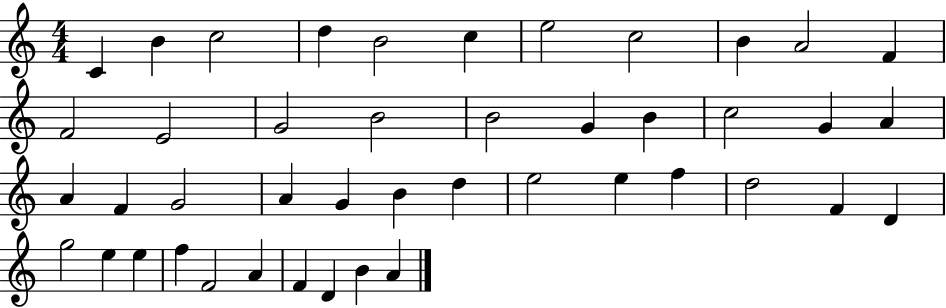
X:1
T:
M:4/4
L:1/8
K:C
C2 B2 c4 | d2 B4 c2 | e4 c4 | B2 A4 F2 |
F4 E4 | G4 B4 | B4 G2 B2 | c4 G2 A2 |
A2 F2 G4 | A2 G2 B2 d2 | e4 e2 f2 | d4 F2 D2 |
g4 e2 e2 | f2 F4 A2 | F2 D2 B2 A2 |]